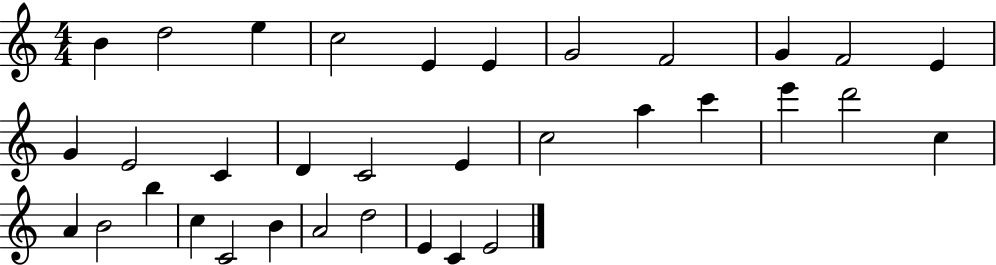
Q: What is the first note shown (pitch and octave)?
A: B4